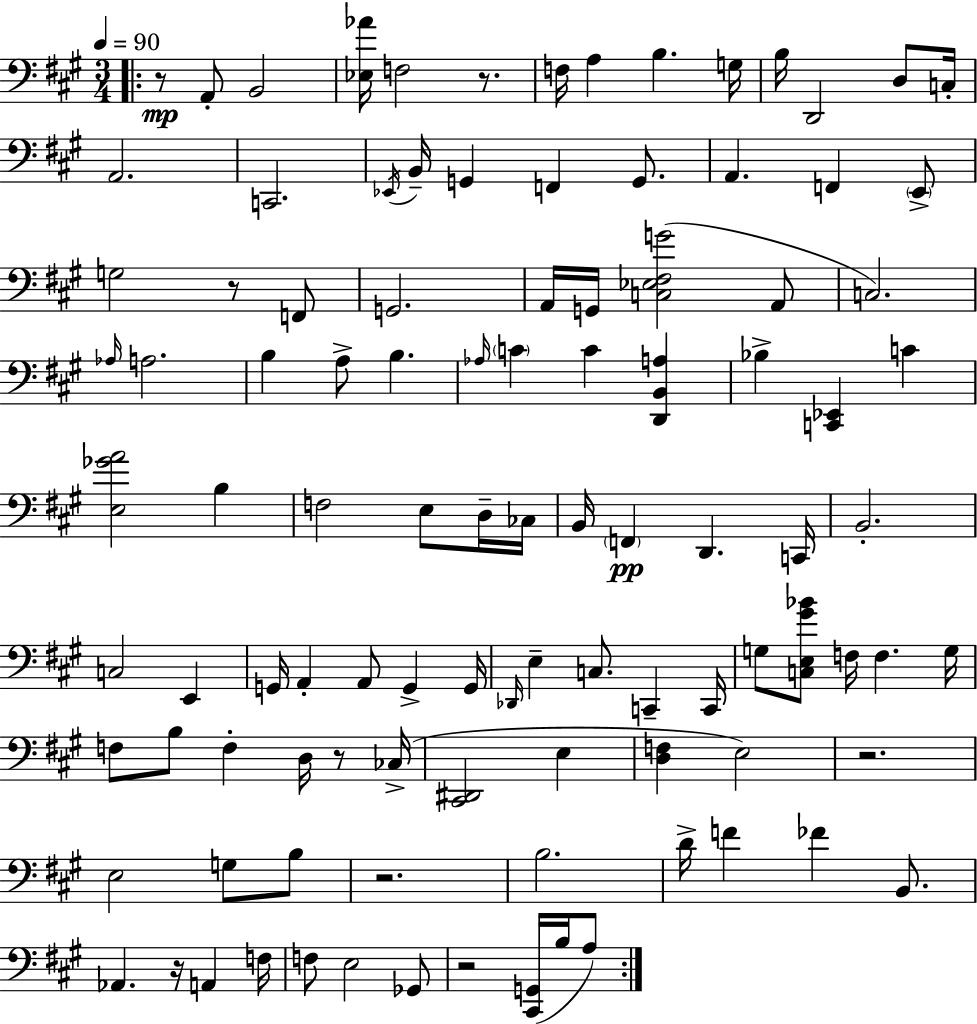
{
  \clef bass
  \numericTimeSignature
  \time 3/4
  \key a \major
  \tempo 4 = 90
  \repeat volta 2 { \bar ".|:" r8\mp a,8-. b,2 | <ees aes'>16 f2 r8. | f16 a4 b4. g16 | b16 d,2 d8 c16-. | \break a,2. | c,2. | \acciaccatura { ees,16 } b,16-- g,4 f,4 g,8. | a,4. f,4 \parenthesize e,8-> | \break g2 r8 f,8 | g,2. | a,16 g,16 <c ees fis g'>2( a,8 | c2.) | \break \grace { aes16 } a2. | b4 a8-> b4. | \grace { aes16 } \parenthesize c'4 c'4 <d, b, a>4 | bes4-> <c, ees,>4 c'4 | \break <e ges' a'>2 b4 | f2 e8 d16-- ces16 | b,16 \parenthesize f,4\pp d,4. c,16 | b,2.-. | \break c2 e,4 | g,16 a,4-. a,8 g,4-> g,16 | \grace { des,16 } e4-- c8. c,4-- c,16 | g8 <c e gis' bes'>8 f16 f4. g16 | \break f8 b8 f4-. d16 r8 ces16->( | <cis, dis,>2 e4 | <d f>4 e2) | r2. | \break e2 g8 b8 | r2. | b2. | d'16-> f'4 fes'4 b,8. | \break aes,4. r16 a,4 f16 | f8 e2 ges,8 | r2 <cis, g,>16( b16 a8) | }
}